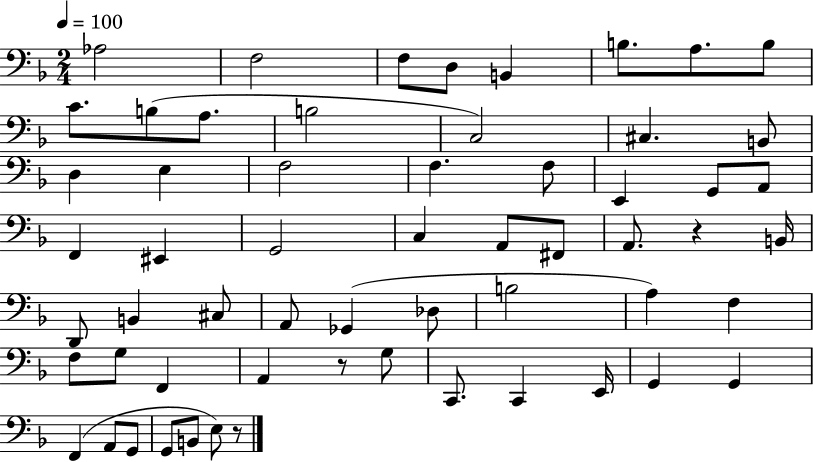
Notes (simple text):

Ab3/h F3/h F3/e D3/e B2/q B3/e. A3/e. B3/e C4/e. B3/e A3/e. B3/h C3/h C#3/q. B2/e D3/q E3/q F3/h F3/q. F3/e E2/q G2/e A2/e F2/q E#2/q G2/h C3/q A2/e F#2/e A2/e. R/q B2/s D2/e B2/q C#3/e A2/e Gb2/q Db3/e B3/h A3/q F3/q F3/e G3/e F2/q A2/q R/e G3/e C2/e. C2/q E2/s G2/q G2/q F2/q A2/e G2/e G2/e B2/e E3/e R/e